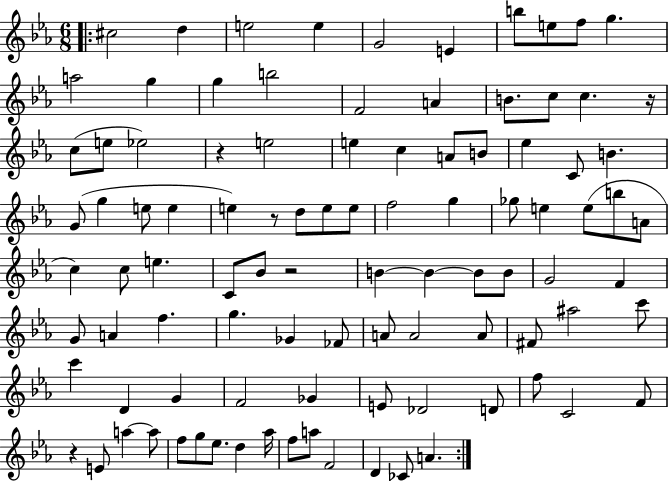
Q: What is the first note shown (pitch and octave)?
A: C#5